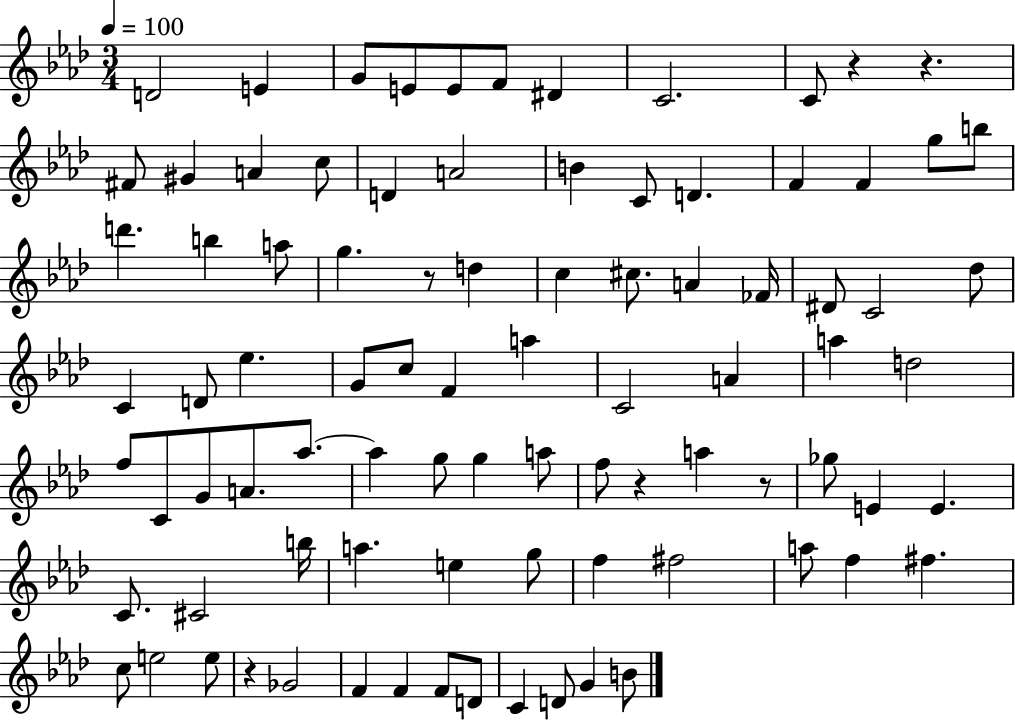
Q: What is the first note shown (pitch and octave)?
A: D4